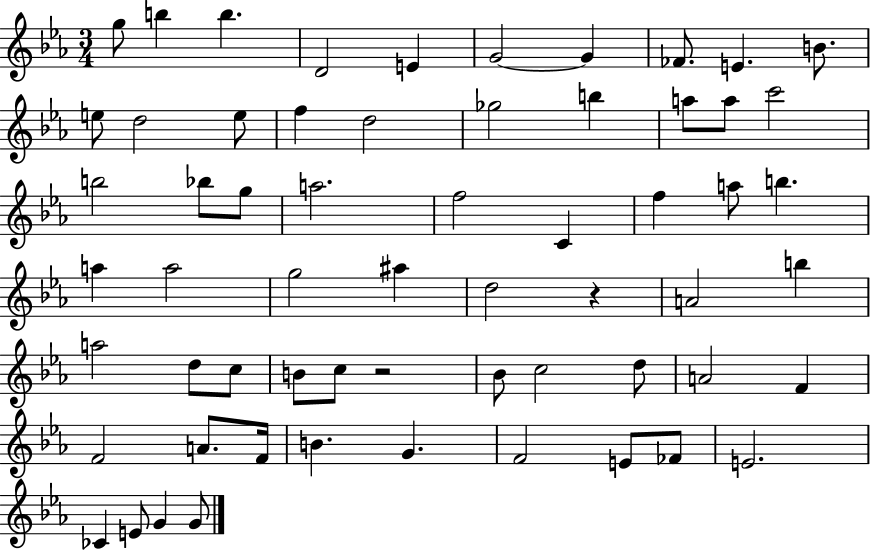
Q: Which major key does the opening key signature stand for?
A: Eb major